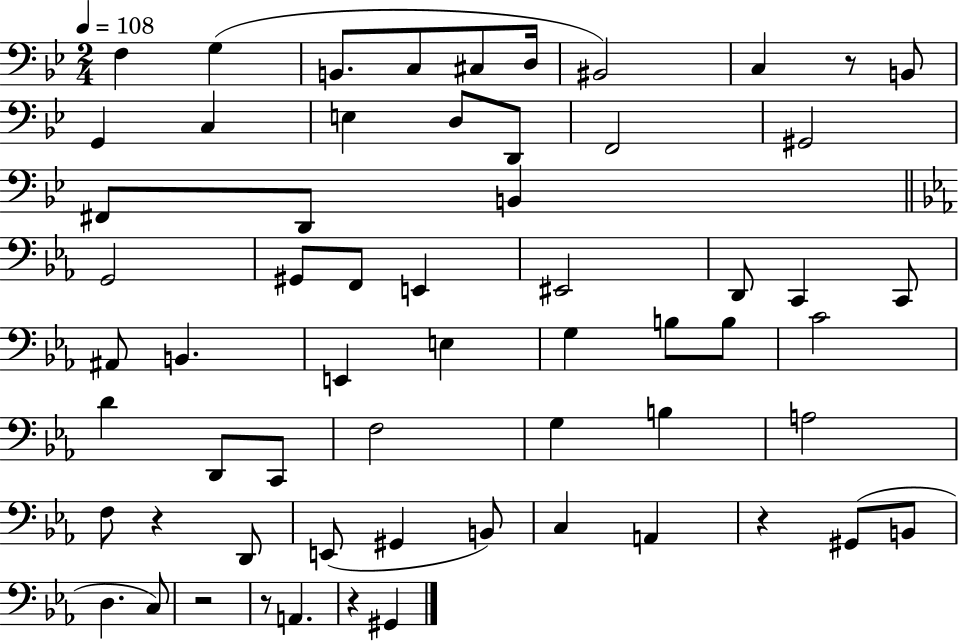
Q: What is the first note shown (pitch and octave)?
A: F3